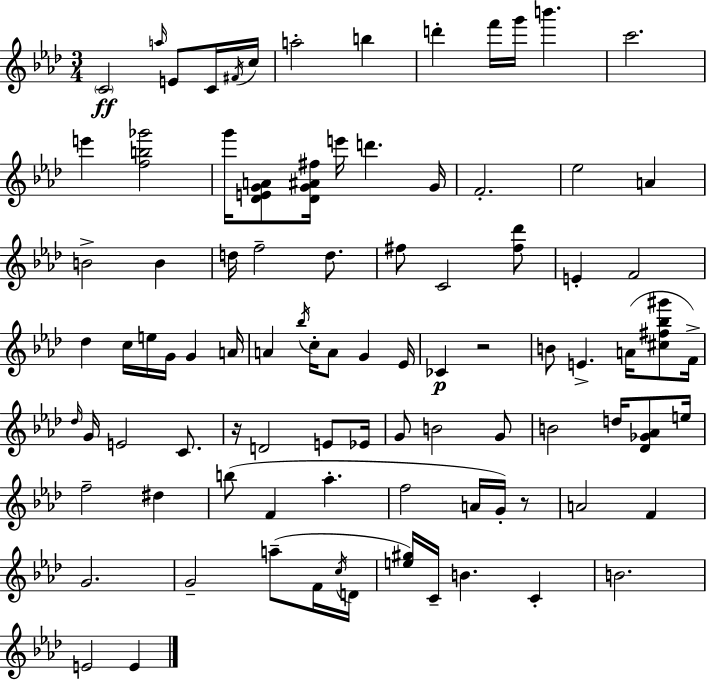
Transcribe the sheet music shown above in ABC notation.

X:1
T:
M:3/4
L:1/8
K:Fm
!ff!C4 {=a/2} =E C/2 {/^F/2} c/2 | .=a4 =b2 | .=d'2 f'/2 g'/2 =b'3 | c'6 |
=e'2 [f=b_g']4 | g'/2 [D=EG=A] [DG^A^f]/2 =e'/2 =d'3 G/2 | .F6 | e4 =A2 |
!accent!=B4 =B2 | =d/2 !tenuto!f4 =d3/2 | ^f C4 [^fd'] | .=E2 F4 |
d2 c/2 =e/2 G/2 G2 =A/2 | =A2 {/b/2} .c/2 =A G2 E/2 | !p!_C2 z4 | =B !accent!=E3 (=A/2 [^c^f_b^g'] !accent!=F/2) |
{d/2} G/2 =E4 C3/2 | z/2 =D4 =E _E/2 | G =B4 G | =B4 =d/2 [_D_GA] =e/2 |
!tenuto!f4 ^d2 | (=b F2 .a3 | f4 =A/2 .G/2) z | =A4 F2 |
G6 | !tenuto!G4 (!tenuto!=a F/2 {/c/2} =D/2 | [=e^g]/2) !tenuto!C/2 =B3 .C2 | =B6 |
=E4 =E2 |]